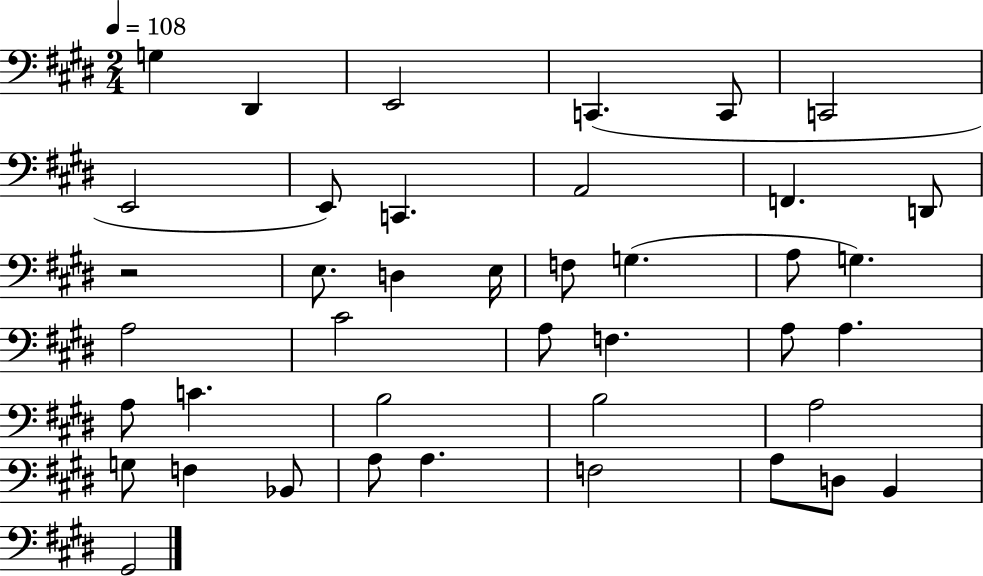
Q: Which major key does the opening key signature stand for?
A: E major